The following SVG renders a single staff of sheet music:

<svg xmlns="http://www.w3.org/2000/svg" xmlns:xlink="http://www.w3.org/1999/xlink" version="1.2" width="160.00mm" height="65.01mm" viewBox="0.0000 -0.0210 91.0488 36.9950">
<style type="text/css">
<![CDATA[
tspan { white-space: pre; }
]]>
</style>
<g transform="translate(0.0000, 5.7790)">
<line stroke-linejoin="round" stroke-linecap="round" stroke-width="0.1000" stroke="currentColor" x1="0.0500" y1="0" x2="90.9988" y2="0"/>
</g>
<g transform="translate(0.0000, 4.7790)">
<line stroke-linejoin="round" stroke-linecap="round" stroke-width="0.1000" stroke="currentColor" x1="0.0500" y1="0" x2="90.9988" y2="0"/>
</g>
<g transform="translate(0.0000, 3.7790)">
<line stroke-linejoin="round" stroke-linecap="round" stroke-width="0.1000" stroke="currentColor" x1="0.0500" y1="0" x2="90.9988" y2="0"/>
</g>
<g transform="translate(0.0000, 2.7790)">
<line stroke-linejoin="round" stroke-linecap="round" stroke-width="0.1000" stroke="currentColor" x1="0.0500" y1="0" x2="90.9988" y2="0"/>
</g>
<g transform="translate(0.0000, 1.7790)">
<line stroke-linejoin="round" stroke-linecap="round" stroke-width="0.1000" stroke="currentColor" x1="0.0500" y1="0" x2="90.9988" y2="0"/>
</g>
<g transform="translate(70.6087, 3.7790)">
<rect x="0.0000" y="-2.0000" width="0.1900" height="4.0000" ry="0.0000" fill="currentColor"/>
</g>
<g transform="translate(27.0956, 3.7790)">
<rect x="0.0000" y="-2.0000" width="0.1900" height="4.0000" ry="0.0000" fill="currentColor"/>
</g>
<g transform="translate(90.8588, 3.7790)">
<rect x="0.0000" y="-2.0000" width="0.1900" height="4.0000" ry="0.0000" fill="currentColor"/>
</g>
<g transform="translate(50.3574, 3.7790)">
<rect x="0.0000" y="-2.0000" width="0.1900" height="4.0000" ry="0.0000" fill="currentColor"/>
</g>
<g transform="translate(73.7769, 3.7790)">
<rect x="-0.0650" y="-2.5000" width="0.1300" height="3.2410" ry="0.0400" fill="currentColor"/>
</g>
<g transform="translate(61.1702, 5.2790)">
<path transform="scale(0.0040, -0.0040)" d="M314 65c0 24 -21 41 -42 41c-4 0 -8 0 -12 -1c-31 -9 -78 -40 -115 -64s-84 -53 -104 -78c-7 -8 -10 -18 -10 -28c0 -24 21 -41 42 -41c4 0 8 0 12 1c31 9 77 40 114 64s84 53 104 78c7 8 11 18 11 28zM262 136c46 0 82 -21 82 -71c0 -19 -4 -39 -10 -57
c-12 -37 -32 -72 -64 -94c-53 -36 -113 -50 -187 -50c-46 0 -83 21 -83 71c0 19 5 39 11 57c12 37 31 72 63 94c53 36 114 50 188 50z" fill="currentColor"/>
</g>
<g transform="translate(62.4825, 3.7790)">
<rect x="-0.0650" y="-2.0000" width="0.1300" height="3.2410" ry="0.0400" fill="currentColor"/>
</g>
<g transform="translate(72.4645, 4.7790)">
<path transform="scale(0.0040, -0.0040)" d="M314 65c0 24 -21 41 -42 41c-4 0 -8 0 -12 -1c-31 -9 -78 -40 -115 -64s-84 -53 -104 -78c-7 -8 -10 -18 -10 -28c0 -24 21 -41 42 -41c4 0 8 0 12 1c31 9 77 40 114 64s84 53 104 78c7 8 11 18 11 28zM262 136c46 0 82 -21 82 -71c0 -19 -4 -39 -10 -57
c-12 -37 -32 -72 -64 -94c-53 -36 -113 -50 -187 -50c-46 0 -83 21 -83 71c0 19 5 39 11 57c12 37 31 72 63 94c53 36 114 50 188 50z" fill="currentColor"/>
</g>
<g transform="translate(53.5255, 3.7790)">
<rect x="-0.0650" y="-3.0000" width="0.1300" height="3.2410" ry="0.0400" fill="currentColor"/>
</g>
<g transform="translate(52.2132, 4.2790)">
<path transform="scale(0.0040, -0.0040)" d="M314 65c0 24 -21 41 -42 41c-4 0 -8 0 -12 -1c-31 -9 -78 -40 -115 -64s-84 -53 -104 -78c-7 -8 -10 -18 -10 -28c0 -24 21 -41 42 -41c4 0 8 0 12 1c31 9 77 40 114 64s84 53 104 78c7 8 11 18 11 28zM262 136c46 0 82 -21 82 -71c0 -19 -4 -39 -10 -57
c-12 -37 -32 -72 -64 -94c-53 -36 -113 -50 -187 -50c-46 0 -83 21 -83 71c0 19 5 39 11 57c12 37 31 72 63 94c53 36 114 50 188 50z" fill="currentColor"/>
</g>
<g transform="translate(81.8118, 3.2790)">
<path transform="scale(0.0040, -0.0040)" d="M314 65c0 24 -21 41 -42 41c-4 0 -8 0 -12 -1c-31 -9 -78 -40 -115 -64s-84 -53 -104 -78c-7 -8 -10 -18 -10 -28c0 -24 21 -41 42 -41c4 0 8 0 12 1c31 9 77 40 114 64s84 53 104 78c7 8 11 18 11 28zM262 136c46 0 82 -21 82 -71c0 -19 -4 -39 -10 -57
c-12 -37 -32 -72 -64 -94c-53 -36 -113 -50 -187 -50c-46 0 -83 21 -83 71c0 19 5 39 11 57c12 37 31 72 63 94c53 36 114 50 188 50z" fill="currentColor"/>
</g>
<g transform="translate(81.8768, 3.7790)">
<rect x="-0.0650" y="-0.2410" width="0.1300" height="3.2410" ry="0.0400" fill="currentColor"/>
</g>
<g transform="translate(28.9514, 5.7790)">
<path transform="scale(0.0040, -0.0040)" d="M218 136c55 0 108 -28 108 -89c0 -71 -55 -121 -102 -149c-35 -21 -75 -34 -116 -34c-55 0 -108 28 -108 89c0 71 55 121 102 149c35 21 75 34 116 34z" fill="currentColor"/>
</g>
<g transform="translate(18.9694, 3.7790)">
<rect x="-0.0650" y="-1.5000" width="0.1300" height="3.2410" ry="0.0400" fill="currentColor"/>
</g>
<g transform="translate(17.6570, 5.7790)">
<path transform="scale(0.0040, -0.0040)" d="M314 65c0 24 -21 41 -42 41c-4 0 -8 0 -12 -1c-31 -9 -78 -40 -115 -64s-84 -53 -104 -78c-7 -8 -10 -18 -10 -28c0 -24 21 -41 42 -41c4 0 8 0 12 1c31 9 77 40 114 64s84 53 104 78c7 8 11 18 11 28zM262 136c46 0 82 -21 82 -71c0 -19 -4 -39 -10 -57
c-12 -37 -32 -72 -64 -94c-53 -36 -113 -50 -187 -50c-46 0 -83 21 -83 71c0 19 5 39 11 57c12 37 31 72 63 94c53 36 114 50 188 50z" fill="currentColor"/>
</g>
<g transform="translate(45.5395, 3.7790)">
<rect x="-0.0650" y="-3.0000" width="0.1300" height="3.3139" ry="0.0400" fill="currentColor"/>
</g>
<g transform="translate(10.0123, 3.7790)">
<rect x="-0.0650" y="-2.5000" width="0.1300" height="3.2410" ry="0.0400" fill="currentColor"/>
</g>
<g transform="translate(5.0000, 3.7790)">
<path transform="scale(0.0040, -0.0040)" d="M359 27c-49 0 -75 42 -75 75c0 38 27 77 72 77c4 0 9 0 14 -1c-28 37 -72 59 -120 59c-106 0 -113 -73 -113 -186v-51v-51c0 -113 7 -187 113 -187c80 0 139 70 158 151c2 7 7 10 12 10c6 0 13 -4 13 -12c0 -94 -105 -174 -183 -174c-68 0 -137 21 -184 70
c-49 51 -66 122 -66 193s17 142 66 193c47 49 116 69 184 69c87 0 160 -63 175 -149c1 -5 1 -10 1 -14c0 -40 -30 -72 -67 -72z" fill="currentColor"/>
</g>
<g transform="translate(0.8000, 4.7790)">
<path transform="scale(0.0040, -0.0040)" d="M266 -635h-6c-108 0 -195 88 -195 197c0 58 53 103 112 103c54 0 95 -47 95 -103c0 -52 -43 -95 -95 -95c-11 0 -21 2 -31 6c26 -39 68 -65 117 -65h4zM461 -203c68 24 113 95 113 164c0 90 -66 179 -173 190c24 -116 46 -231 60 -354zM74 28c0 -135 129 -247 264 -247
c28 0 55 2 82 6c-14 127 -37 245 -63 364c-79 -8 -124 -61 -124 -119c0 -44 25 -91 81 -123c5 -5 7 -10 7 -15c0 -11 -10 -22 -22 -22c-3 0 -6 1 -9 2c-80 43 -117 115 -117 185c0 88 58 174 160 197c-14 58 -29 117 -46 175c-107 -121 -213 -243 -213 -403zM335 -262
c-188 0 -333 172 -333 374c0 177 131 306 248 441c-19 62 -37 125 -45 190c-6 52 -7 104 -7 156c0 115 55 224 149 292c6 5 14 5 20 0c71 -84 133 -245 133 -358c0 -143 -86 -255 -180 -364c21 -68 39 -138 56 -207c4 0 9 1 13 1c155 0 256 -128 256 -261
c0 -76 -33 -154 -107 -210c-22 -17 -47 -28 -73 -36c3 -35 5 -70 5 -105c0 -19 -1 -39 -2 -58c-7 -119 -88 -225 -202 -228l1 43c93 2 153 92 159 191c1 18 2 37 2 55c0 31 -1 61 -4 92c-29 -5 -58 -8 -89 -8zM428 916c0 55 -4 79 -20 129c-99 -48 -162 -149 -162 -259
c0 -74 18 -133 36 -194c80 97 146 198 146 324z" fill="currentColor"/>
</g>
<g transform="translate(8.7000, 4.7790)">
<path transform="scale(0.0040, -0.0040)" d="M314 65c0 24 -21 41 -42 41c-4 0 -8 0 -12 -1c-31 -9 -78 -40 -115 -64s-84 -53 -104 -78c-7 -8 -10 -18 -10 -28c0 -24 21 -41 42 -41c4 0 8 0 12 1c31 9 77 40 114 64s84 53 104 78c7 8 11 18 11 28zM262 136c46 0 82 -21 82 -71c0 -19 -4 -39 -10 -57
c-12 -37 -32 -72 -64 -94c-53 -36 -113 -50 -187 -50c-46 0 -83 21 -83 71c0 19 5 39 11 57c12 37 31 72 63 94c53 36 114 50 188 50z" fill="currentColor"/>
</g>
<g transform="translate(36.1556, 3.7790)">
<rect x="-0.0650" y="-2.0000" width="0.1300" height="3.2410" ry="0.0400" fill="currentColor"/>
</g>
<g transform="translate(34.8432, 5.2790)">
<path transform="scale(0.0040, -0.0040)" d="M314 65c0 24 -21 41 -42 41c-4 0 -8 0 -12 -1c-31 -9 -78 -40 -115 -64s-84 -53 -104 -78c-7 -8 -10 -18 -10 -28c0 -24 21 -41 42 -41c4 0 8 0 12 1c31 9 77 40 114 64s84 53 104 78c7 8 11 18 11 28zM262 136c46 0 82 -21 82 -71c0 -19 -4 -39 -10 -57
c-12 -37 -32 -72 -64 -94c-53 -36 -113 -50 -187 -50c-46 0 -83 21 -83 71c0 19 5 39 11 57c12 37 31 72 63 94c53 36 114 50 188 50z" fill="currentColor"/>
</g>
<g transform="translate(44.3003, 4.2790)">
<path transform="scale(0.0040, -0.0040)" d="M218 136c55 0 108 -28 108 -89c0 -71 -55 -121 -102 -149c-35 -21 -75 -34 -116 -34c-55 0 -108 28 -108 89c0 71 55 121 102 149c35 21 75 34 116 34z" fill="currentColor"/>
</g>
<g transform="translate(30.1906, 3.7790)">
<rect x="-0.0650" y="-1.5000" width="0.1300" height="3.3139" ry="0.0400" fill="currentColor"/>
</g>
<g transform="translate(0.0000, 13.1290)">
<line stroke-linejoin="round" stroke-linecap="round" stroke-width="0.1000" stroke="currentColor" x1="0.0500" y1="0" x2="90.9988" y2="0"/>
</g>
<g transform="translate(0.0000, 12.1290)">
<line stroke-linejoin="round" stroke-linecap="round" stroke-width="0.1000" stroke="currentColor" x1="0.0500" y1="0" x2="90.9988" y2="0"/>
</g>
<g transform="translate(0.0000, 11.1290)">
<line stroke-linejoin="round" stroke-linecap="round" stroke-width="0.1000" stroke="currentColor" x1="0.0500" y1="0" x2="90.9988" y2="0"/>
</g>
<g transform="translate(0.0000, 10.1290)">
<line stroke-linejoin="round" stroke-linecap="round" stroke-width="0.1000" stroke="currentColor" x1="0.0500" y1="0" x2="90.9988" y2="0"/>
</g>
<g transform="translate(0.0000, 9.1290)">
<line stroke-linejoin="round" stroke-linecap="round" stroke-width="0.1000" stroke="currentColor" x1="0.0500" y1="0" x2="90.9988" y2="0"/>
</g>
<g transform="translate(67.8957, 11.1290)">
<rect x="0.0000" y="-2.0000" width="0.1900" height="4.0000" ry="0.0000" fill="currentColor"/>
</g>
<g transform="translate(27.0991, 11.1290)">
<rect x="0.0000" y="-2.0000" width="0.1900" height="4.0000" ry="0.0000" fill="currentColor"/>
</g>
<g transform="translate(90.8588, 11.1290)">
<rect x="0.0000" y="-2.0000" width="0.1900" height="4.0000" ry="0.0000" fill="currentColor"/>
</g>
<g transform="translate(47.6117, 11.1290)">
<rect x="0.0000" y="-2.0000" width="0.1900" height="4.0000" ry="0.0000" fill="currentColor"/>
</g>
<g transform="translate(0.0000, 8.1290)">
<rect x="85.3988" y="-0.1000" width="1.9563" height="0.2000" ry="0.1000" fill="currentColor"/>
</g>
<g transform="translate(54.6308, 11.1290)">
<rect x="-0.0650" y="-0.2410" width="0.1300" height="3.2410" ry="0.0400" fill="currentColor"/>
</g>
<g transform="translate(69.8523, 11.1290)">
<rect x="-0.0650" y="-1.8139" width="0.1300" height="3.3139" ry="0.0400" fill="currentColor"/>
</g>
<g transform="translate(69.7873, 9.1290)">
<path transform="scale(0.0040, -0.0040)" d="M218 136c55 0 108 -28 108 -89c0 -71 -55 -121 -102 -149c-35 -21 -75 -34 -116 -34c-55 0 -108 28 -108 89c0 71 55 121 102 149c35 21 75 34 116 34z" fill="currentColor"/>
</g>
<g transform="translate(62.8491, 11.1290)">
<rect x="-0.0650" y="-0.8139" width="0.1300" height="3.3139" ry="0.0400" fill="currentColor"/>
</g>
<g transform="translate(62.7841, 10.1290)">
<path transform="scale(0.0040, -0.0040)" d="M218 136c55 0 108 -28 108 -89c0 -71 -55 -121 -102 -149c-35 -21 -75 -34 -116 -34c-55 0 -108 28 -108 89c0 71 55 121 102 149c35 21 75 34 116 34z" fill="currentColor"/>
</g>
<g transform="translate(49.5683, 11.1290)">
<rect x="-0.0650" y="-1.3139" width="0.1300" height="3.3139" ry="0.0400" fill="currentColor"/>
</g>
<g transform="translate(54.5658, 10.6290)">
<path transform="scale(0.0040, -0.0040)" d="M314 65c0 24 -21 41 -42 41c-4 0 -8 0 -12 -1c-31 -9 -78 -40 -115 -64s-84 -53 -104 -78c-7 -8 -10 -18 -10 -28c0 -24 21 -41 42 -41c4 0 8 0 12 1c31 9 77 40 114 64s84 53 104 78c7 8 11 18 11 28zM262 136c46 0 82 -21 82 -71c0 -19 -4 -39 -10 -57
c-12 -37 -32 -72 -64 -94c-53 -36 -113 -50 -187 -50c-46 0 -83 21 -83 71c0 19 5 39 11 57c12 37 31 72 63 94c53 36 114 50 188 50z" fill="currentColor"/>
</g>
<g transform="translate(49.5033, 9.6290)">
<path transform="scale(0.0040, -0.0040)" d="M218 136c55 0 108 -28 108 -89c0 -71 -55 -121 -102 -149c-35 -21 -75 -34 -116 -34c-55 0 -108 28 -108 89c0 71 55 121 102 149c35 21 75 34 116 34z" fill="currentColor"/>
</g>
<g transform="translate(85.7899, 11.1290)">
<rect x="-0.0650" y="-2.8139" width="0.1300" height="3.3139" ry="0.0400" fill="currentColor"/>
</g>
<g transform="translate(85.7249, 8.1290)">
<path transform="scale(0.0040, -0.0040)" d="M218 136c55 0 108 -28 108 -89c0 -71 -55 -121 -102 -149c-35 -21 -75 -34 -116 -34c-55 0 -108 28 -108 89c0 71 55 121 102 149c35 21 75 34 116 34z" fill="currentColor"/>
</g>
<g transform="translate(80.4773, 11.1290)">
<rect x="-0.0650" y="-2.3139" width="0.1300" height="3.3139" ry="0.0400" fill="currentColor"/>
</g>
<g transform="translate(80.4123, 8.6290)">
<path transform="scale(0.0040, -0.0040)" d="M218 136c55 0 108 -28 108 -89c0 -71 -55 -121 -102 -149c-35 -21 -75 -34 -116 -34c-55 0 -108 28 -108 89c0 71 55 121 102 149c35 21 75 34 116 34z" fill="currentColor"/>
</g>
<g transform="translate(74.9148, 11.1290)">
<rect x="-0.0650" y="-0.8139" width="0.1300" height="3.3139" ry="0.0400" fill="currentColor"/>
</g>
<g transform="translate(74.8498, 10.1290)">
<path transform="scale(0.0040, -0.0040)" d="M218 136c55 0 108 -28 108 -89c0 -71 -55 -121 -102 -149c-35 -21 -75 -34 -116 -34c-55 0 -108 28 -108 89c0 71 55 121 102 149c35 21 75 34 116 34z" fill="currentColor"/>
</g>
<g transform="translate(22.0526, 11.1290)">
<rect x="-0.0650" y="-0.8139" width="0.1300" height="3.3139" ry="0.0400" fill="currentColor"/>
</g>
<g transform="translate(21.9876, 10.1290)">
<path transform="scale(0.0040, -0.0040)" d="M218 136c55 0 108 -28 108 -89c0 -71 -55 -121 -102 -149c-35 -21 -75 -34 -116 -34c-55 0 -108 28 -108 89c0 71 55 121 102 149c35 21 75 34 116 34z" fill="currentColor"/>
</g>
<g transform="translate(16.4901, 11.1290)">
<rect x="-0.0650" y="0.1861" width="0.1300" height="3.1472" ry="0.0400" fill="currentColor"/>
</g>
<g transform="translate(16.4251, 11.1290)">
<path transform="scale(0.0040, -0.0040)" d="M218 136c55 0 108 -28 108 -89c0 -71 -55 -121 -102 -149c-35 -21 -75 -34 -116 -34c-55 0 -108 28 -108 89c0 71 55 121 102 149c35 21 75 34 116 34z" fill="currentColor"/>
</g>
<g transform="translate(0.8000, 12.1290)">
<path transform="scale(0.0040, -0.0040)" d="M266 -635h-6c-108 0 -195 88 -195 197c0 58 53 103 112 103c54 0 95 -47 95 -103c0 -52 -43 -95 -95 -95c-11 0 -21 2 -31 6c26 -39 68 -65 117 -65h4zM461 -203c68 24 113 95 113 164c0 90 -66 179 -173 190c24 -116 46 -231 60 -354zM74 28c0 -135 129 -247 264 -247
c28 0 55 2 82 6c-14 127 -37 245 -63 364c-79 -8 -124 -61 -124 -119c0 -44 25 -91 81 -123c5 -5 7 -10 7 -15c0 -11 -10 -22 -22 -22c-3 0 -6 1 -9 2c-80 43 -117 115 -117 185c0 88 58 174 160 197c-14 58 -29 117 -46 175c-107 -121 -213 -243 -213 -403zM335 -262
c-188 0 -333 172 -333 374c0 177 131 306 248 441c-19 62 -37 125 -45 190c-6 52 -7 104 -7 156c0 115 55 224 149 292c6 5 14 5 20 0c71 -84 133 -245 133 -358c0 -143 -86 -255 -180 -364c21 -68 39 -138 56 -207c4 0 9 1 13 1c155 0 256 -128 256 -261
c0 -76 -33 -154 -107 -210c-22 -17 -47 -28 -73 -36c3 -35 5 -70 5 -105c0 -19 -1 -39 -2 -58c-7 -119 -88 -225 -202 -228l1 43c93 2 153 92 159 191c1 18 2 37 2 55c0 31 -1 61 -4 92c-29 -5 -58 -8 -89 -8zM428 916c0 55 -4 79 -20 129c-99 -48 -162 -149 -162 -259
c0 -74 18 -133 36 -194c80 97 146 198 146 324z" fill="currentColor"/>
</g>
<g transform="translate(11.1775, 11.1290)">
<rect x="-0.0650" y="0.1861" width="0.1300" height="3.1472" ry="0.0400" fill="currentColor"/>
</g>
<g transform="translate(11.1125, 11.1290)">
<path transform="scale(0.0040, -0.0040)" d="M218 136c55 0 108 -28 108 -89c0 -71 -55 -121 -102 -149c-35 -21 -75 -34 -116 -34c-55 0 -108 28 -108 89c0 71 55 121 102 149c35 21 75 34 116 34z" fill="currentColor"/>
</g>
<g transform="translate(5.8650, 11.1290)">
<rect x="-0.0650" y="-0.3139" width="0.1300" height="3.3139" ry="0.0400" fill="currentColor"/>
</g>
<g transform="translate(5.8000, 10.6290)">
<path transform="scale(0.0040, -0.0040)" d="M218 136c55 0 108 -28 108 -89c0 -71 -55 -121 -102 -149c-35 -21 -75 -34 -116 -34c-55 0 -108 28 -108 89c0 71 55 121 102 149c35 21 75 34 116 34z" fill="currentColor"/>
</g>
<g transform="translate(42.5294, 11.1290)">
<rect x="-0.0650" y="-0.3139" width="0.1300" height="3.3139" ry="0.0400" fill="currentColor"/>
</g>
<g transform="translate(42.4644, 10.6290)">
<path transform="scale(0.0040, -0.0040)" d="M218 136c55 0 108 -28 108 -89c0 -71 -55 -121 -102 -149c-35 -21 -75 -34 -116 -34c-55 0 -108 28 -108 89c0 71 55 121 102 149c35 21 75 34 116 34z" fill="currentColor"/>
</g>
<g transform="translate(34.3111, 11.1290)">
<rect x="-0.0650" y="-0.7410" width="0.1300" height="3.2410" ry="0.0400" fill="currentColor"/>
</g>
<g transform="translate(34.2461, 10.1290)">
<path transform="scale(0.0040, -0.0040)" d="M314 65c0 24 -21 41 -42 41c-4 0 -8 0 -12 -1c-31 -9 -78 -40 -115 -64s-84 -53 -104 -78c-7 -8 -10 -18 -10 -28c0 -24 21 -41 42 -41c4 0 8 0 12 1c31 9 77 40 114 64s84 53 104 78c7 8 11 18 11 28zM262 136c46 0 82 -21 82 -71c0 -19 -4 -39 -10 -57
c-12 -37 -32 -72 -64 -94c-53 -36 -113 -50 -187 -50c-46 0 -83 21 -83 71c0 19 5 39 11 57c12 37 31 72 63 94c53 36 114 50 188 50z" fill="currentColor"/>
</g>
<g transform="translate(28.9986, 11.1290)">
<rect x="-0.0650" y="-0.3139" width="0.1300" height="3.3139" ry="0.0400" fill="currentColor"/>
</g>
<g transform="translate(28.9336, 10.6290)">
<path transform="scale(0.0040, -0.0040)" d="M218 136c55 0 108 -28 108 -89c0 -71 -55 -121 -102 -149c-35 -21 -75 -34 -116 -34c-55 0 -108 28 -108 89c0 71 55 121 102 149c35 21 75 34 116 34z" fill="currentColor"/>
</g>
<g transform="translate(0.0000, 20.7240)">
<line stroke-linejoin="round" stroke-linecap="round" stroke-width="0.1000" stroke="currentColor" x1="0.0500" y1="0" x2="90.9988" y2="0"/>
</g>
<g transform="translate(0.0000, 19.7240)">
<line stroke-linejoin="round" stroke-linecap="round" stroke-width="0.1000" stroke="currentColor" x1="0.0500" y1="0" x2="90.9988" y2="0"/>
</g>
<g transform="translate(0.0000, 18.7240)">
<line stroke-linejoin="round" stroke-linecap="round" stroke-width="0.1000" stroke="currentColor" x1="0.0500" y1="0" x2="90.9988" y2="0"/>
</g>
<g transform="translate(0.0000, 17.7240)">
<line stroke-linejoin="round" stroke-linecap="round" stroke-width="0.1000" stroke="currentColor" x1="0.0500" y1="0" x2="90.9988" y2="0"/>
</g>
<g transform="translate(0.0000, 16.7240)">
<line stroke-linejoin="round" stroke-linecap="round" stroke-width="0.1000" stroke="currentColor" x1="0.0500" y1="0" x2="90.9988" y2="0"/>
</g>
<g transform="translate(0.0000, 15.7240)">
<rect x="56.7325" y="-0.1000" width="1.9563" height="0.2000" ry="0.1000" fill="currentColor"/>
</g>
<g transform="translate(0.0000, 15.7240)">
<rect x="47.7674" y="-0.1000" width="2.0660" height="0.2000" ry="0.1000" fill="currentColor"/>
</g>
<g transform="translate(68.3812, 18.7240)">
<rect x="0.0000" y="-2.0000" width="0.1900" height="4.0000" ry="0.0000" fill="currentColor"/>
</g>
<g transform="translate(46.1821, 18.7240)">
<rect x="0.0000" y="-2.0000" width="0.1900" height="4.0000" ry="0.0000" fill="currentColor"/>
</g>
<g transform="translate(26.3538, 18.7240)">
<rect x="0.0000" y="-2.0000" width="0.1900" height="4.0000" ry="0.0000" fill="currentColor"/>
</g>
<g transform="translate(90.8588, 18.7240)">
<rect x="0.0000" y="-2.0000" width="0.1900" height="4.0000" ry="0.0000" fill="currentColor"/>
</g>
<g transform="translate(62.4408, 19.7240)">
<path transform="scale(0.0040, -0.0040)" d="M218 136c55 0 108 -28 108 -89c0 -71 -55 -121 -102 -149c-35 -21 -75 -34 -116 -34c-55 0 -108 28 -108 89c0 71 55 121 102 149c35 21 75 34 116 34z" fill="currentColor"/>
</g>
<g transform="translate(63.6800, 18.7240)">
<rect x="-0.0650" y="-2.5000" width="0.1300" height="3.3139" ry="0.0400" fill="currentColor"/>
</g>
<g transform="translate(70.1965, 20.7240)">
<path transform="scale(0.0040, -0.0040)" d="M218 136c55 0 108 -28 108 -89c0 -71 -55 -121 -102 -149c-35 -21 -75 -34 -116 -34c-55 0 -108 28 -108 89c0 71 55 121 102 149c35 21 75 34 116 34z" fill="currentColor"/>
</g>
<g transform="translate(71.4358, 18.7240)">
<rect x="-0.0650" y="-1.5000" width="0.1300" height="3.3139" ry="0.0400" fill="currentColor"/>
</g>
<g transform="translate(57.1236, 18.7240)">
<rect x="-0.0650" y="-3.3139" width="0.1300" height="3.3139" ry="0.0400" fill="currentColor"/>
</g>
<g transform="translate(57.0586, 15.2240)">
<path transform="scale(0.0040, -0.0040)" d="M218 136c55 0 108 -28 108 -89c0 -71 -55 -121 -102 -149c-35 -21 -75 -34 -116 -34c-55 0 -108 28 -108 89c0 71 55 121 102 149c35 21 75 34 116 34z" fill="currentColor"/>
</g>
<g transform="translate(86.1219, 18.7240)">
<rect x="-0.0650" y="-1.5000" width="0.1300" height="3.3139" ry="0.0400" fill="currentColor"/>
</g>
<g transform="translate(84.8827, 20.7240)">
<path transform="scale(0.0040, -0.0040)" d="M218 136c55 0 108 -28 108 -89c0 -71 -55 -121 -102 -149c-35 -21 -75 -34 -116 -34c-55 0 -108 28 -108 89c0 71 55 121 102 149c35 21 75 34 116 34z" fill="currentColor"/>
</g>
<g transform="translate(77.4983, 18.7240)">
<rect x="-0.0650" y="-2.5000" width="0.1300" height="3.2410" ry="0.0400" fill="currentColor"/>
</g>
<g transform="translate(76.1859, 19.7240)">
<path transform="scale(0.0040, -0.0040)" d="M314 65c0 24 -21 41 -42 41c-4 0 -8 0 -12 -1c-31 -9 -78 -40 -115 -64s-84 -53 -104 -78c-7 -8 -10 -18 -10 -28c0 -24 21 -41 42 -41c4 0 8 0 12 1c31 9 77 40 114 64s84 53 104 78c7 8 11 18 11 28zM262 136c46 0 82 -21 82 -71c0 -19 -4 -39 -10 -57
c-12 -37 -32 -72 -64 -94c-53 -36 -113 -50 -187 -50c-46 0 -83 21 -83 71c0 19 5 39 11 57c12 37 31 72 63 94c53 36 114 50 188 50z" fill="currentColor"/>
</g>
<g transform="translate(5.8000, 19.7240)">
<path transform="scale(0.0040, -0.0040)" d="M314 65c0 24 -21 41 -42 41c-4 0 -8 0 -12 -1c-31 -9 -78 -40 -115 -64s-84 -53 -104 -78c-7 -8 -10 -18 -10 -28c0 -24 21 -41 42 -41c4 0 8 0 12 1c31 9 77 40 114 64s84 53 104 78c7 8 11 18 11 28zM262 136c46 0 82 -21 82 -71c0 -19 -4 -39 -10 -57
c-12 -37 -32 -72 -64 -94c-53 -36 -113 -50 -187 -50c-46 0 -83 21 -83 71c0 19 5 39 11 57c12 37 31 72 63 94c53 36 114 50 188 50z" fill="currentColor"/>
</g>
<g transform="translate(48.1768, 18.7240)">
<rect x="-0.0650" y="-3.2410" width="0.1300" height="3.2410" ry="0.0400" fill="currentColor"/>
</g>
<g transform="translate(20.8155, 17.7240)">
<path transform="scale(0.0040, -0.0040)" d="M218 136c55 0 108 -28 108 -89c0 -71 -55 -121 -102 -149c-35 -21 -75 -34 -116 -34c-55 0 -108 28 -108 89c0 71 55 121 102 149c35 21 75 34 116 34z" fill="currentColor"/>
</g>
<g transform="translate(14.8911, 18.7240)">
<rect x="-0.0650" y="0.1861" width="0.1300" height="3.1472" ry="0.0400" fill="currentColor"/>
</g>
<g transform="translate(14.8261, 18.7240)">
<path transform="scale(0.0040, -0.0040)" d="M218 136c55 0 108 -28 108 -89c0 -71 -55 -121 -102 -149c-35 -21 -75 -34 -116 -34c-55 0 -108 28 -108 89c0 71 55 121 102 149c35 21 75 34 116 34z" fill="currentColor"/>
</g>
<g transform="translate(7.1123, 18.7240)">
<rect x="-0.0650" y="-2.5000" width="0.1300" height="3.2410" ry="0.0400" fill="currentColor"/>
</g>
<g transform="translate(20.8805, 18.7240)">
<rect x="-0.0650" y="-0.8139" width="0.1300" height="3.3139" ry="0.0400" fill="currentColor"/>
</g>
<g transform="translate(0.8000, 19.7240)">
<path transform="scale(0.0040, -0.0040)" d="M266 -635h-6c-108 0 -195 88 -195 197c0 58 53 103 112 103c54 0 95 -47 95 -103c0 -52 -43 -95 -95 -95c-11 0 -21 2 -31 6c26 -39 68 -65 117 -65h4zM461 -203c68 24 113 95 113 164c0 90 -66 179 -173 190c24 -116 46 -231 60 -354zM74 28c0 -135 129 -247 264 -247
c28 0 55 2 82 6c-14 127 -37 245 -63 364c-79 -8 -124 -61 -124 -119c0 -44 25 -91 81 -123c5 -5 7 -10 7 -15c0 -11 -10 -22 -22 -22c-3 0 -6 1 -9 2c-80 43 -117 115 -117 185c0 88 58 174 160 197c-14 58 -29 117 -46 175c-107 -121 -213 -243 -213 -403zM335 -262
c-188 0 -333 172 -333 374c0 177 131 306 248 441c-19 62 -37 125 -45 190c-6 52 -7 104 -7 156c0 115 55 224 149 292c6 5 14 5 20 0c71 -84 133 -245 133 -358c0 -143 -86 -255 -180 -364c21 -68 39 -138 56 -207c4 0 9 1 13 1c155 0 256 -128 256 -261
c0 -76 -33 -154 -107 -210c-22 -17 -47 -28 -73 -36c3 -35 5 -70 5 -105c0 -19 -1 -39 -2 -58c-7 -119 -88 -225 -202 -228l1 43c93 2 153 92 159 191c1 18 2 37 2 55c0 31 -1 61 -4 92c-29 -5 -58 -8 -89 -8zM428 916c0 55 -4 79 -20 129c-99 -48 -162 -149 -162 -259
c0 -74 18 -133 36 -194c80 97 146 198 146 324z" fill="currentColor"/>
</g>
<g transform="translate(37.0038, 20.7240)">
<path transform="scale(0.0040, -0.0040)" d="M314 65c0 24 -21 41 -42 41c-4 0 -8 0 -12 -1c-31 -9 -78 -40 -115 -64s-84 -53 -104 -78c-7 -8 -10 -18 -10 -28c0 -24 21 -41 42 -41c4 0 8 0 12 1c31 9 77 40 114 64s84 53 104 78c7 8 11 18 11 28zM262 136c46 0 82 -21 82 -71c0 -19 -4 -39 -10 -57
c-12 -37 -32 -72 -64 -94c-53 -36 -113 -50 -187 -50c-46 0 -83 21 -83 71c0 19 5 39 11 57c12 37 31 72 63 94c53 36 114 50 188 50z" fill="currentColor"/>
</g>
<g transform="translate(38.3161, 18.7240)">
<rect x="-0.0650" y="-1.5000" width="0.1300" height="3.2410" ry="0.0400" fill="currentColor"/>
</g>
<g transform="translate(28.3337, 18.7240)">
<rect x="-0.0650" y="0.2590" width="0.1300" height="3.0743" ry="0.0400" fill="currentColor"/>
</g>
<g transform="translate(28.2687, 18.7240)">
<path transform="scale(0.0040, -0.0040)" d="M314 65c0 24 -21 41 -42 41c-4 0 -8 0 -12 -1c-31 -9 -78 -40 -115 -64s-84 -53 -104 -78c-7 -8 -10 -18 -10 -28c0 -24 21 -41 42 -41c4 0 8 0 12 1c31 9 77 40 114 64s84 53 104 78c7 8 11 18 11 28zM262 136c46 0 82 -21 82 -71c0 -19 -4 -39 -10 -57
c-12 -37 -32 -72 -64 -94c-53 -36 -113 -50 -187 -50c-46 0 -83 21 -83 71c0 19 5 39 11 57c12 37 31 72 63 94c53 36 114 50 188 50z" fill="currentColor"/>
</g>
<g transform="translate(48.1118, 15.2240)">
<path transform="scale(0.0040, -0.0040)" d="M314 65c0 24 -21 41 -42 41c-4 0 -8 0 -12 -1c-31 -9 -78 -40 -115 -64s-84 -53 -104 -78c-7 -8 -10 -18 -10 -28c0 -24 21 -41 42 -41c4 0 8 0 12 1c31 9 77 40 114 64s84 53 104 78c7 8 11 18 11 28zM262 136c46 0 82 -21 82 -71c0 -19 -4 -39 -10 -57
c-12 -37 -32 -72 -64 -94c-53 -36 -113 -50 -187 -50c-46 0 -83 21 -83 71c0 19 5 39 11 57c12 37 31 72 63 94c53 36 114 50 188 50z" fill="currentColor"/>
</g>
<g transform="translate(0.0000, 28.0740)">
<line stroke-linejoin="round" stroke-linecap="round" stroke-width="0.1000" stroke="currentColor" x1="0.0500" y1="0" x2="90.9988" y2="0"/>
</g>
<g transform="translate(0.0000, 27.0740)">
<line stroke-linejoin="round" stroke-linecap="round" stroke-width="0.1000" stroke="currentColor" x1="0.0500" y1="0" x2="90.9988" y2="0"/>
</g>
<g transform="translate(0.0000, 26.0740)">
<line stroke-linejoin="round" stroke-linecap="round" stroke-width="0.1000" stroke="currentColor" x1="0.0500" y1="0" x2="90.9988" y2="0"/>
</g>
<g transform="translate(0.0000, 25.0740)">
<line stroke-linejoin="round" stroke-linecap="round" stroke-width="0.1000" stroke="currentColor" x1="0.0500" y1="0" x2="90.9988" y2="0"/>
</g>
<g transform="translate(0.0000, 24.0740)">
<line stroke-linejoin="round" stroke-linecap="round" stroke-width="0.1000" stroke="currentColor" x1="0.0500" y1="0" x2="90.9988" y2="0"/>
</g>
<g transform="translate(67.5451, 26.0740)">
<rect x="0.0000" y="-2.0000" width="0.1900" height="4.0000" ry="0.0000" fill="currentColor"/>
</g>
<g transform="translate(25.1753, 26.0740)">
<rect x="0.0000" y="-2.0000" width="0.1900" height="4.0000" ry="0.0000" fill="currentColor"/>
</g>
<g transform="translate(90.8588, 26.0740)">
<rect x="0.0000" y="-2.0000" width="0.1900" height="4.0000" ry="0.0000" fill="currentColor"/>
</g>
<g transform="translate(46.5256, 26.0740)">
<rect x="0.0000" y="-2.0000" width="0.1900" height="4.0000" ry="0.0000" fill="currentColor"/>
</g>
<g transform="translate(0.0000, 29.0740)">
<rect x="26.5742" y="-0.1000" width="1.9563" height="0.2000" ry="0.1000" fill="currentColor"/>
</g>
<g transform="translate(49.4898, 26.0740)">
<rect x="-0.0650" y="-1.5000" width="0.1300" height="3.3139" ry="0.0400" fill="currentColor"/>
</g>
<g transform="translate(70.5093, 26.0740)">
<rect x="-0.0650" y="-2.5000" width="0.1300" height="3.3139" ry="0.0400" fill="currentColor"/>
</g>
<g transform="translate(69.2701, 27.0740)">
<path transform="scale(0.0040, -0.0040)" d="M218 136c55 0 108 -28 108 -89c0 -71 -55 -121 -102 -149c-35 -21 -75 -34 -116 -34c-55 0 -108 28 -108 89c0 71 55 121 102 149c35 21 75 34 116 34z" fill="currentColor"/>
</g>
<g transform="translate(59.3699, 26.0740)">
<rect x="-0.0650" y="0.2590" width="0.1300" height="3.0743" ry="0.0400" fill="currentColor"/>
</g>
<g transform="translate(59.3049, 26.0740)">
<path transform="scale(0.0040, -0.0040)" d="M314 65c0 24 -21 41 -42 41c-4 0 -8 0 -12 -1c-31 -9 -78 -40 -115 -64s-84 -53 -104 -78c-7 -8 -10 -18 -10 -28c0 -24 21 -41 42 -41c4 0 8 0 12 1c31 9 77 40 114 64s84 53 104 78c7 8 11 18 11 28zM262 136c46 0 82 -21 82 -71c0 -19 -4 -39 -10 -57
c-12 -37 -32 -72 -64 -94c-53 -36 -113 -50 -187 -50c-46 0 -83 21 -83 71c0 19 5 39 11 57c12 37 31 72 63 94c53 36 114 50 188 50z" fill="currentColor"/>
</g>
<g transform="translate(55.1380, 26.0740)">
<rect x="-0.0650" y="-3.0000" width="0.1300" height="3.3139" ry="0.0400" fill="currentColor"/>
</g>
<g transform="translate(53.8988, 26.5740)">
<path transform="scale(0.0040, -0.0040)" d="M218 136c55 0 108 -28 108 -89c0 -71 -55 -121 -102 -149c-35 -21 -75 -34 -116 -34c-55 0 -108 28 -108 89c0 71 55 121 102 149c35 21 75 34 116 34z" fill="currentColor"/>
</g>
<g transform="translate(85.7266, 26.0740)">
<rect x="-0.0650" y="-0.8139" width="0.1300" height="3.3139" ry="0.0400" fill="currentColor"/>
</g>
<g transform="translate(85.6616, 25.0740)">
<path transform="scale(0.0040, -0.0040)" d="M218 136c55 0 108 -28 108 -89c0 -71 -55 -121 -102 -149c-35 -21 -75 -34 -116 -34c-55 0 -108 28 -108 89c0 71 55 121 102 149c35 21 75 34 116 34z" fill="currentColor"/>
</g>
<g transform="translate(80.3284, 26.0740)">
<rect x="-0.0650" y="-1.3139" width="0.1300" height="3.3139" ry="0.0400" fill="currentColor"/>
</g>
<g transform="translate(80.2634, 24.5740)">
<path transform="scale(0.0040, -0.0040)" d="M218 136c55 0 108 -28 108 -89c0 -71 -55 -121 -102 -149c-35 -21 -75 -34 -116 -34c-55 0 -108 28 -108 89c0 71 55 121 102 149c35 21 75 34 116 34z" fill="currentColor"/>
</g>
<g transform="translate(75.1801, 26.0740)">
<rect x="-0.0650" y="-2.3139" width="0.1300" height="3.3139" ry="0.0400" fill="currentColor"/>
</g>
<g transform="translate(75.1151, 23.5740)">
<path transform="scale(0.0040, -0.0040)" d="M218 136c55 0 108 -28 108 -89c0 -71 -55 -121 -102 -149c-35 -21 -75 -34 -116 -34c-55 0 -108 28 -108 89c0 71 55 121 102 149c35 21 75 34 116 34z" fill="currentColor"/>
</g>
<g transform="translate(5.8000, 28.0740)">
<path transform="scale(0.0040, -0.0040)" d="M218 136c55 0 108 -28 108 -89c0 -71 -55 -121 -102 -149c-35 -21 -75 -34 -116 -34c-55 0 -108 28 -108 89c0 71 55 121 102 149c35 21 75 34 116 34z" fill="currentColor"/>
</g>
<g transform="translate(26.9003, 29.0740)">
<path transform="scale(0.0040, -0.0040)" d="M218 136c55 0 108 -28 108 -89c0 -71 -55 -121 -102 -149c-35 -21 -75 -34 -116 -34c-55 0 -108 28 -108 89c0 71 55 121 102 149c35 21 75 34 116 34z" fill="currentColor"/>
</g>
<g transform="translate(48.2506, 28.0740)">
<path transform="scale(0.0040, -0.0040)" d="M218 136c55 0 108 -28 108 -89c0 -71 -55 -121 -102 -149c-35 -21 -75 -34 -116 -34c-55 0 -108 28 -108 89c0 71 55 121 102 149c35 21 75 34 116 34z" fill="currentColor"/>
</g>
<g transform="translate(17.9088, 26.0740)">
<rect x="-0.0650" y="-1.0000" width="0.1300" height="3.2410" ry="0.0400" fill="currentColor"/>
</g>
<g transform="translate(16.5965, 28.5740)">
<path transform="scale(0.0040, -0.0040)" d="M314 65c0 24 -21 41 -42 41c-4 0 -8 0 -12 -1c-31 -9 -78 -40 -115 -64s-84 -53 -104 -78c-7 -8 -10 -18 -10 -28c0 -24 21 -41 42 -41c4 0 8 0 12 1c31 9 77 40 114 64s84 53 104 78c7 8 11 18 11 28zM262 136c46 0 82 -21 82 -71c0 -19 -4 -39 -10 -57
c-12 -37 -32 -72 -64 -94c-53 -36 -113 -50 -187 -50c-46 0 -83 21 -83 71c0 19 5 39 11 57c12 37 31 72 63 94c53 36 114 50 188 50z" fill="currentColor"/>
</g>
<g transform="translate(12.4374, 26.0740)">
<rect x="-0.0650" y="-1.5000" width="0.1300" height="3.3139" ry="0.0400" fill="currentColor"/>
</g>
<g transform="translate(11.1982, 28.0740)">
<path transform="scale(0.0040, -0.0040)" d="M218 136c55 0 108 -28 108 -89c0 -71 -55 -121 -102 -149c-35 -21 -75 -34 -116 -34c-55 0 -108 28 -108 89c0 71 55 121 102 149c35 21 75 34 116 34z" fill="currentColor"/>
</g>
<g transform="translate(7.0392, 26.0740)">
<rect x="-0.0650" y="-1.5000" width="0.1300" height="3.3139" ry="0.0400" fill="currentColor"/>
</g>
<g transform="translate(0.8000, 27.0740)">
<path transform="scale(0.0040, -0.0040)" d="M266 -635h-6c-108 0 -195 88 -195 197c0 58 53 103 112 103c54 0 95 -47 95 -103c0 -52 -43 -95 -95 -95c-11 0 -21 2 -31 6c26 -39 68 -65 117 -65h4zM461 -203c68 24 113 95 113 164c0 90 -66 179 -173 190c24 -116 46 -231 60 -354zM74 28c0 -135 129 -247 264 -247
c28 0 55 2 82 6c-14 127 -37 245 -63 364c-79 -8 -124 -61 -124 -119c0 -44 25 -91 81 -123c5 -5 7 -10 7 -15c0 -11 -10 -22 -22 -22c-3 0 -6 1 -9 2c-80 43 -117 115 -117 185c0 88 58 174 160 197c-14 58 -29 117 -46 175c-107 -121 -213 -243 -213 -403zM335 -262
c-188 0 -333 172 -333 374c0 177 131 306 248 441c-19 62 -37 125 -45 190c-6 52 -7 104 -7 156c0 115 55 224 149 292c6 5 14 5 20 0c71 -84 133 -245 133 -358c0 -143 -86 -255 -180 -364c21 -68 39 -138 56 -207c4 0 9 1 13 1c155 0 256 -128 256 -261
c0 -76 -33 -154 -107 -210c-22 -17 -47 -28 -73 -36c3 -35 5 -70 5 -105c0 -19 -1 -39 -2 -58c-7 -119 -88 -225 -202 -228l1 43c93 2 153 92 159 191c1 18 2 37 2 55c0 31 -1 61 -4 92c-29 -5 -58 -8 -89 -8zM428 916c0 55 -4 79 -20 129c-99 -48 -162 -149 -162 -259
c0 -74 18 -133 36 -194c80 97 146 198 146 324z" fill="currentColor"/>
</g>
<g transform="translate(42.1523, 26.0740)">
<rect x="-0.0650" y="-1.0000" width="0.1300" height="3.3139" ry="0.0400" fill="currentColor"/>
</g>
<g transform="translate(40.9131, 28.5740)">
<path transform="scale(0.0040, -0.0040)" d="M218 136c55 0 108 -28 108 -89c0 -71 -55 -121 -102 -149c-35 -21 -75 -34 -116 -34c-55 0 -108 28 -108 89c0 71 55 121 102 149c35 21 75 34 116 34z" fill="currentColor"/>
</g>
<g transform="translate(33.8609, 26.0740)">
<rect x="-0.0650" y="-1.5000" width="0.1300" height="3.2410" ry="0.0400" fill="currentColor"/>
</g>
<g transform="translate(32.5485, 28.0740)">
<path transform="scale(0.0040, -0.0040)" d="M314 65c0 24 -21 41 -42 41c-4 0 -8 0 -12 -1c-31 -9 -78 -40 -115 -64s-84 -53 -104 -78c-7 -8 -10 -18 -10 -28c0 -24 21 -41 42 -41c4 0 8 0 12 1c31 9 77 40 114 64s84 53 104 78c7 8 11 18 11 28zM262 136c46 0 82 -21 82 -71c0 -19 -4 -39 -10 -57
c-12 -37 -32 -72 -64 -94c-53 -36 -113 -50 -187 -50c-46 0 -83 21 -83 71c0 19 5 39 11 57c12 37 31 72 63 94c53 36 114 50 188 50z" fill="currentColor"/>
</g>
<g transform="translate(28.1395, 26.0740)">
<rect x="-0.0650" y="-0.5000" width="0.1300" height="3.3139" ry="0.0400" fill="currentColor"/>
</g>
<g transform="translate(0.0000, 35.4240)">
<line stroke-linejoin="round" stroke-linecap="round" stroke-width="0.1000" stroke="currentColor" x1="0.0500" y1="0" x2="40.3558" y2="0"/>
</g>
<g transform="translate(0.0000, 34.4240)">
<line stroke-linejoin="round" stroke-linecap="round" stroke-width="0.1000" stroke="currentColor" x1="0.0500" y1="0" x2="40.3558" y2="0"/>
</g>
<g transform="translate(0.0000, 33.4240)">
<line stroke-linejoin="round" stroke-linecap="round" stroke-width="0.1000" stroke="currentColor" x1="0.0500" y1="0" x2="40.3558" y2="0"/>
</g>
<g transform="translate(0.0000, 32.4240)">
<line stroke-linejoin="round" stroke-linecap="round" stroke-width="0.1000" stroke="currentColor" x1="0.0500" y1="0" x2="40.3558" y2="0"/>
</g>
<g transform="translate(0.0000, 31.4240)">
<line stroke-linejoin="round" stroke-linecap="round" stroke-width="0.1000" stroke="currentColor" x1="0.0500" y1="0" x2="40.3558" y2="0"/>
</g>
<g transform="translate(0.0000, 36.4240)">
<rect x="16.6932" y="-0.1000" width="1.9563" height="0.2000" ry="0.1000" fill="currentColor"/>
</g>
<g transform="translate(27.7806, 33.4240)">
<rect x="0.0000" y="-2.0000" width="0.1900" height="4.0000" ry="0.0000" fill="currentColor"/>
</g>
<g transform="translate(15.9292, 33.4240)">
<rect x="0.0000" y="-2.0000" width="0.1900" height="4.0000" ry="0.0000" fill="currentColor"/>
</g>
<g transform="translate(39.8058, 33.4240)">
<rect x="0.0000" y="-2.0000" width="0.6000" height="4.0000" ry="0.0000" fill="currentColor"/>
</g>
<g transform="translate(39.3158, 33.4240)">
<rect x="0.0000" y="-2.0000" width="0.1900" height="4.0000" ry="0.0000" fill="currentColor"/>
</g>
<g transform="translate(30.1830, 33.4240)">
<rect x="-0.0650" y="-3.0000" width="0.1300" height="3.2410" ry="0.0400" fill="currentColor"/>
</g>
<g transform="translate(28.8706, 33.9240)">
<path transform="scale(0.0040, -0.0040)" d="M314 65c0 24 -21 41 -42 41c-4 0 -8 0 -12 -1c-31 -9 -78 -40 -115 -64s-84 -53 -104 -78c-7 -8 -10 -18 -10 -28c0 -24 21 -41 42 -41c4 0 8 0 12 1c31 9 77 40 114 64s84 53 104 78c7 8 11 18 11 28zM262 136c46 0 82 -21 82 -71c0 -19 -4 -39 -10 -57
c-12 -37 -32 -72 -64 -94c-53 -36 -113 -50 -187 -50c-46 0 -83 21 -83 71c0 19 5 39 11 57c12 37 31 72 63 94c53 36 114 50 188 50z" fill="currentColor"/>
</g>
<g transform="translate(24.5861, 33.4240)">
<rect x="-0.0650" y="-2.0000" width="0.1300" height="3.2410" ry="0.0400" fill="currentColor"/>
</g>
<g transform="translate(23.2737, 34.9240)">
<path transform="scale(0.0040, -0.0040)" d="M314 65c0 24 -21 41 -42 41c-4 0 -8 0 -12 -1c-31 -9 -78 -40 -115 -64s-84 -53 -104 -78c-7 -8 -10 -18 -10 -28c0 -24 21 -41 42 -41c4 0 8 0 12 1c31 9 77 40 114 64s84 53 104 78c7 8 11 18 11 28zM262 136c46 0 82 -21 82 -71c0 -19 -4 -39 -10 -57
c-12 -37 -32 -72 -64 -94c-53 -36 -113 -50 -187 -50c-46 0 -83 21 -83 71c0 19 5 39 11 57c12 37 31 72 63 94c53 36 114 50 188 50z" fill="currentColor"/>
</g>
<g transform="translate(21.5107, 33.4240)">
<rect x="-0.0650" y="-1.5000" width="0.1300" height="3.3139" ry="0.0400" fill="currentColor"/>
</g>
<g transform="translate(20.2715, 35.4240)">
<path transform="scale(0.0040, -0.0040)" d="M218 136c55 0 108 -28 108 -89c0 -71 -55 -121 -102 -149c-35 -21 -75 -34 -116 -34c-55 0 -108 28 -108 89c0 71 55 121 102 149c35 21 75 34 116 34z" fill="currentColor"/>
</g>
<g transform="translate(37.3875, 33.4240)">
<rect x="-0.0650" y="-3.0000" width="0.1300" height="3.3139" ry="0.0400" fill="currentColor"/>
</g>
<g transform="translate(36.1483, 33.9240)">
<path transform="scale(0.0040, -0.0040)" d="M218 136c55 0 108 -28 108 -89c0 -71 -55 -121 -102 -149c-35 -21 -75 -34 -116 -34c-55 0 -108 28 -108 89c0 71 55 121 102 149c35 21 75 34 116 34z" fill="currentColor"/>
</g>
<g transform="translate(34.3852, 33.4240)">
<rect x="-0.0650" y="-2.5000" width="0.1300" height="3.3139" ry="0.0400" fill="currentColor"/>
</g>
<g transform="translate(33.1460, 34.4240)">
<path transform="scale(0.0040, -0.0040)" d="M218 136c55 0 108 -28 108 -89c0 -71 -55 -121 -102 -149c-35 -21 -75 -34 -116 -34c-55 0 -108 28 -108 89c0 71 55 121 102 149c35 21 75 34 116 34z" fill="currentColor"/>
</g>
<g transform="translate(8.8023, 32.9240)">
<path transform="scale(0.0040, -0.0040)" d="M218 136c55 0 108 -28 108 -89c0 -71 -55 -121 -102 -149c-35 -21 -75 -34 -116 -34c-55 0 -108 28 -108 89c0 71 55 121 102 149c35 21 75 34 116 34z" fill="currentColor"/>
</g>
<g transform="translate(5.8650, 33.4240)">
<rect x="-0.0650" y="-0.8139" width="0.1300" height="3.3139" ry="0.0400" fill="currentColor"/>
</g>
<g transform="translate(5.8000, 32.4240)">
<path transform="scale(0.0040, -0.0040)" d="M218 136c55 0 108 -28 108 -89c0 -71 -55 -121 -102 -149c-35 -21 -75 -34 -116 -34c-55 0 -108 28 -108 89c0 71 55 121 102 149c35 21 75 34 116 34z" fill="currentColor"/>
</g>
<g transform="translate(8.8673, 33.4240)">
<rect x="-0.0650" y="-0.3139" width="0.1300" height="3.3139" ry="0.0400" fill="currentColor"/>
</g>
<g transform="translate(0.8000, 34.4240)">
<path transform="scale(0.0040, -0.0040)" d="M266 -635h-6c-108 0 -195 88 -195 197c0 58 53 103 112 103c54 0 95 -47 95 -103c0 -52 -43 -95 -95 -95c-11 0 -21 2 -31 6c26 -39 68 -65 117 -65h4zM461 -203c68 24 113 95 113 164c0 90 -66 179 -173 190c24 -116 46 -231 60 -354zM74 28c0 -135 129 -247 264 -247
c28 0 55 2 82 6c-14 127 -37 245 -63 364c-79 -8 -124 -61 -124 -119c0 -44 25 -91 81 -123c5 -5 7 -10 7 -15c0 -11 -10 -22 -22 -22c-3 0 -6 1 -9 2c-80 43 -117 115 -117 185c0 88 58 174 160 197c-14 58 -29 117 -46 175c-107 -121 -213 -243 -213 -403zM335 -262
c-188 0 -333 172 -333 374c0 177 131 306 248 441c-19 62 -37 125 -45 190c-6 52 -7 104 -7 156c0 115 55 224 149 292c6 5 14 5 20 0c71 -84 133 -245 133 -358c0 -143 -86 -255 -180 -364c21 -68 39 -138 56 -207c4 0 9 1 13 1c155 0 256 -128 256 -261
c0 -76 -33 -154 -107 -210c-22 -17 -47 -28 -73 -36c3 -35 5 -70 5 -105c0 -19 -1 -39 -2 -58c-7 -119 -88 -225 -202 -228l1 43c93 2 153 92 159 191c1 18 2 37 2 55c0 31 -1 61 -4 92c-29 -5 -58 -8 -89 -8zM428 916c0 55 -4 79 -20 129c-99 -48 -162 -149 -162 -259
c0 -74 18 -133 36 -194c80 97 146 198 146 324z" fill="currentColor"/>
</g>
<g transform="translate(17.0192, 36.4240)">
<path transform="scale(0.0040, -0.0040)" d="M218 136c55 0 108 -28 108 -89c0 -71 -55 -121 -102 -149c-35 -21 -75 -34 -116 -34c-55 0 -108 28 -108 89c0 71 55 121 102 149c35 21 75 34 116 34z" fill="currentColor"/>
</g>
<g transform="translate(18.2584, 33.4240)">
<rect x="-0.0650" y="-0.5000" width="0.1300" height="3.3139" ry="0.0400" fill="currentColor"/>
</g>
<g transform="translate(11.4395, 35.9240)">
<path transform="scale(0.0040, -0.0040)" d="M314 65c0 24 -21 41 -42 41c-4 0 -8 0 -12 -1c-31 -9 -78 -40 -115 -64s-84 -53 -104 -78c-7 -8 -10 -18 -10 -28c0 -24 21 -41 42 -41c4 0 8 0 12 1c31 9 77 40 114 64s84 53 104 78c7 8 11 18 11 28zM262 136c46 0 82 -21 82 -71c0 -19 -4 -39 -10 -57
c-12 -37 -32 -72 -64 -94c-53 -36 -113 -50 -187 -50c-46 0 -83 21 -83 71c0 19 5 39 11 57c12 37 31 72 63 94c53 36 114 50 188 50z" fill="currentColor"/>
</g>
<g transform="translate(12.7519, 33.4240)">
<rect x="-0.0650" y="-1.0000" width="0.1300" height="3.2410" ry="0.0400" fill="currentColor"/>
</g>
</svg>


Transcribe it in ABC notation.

X:1
T:
M:C
L:1/8
K:C
G4 E4 | E2 F4 A2 | A4 F4 | G4 c4 |
c2 B2 B2 d2 | c2 d4 c2 | e2 c4 d2 | f2 d2 g2 a2 |
G4 B2 d2 | B4 E4 | b4 b2 G2 | E2 G4 E2 |
E2 E2 D4 | C2 E4 D2 | E2 A2 B4 | G2 g2 e2 d2 |
d2 c2 D4 | C2 E2 F4 | A4 G2 A2 |]